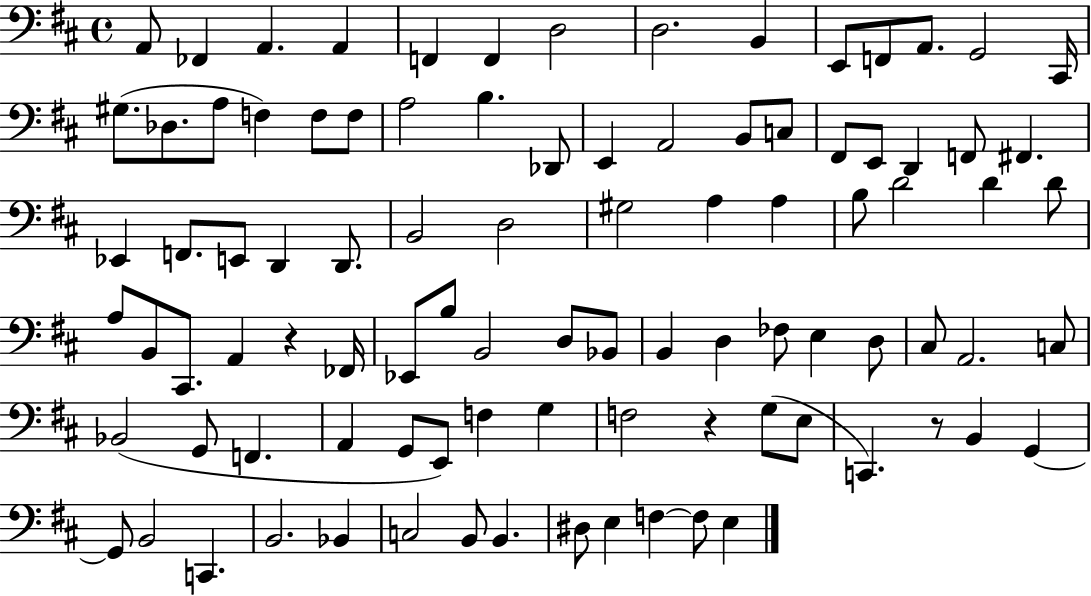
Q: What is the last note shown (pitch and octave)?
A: E3